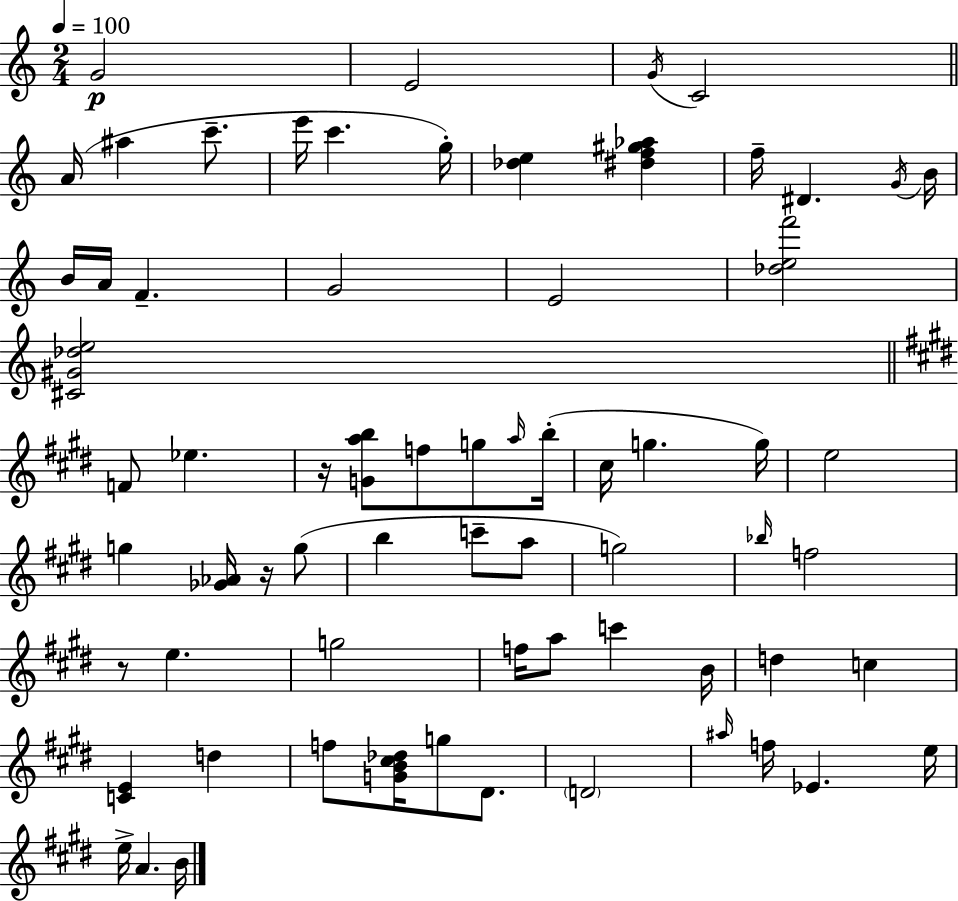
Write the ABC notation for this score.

X:1
T:
M:2/4
L:1/8
Q:1/4=100
K:C
!p!G4 | E4 | {/G/2} C4 ||
K:Am
(A/2 ^a2 !tenuto!c'3/2 | e'/2 c'3 .g/2) | [_de]2 [^df^g_a]2 | !tenuto!f/2 ^D3 {/G/2} B/2 |
B/2 A/2 !tenuto!F3 | G4 | E4 | [_def']4 |
[^C^G_de]4 ||
K:E
=F _e3 | z/2 [=Gab] =f =g {a/2} (.b/2 | c/2 =g3 =g/2) | e4 |
=g2 [_G_A]/2 z/2 (=g | b2 !tenuto!=c' a | =g4) | {_b/2} =f4 |
z e3 | =g4 | =f/2 a =c'2 B/2 | =d2 =c2 |
[=CE]2 =d2 | =f [=GBc_d]/2 =g ^D3/2 | =D4 | {^a/2} =f/2 _E3 =e/2 |
!accent!e/2 A3 B/2 |]